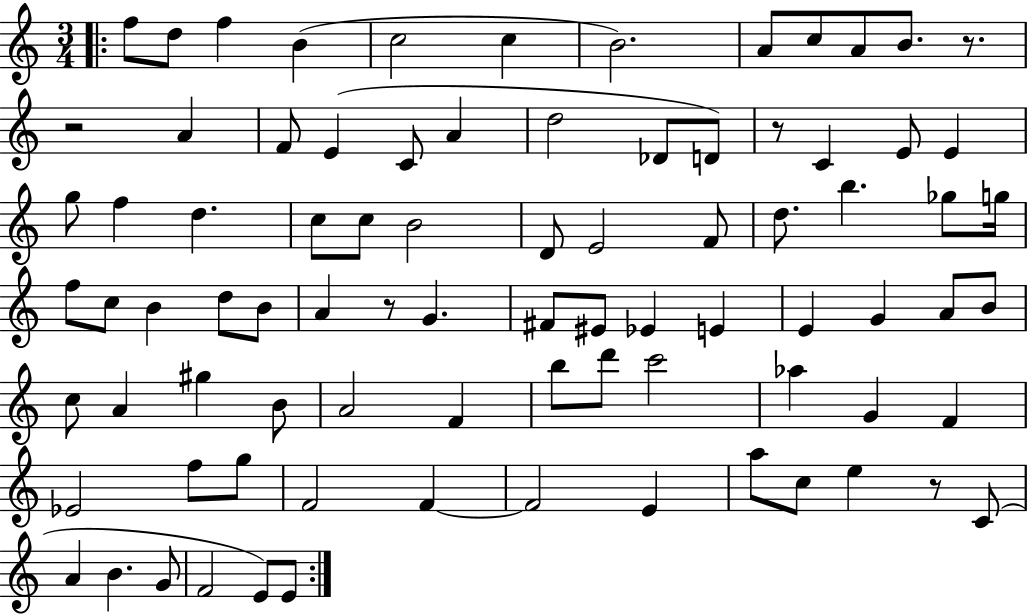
F5/e D5/e F5/q B4/q C5/h C5/q B4/h. A4/e C5/e A4/e B4/e. R/e. R/h A4/q F4/e E4/q C4/e A4/q D5/h Db4/e D4/e R/e C4/q E4/e E4/q G5/e F5/q D5/q. C5/e C5/e B4/h D4/e E4/h F4/e D5/e. B5/q. Gb5/e G5/s F5/e C5/e B4/q D5/e B4/e A4/q R/e G4/q. F#4/e E#4/e Eb4/q E4/q E4/q G4/q A4/e B4/e C5/e A4/q G#5/q B4/e A4/h F4/q B5/e D6/e C6/h Ab5/q G4/q F4/q Eb4/h F5/e G5/e F4/h F4/q F4/h E4/q A5/e C5/e E5/q R/e C4/e A4/q B4/q. G4/e F4/h E4/e E4/e